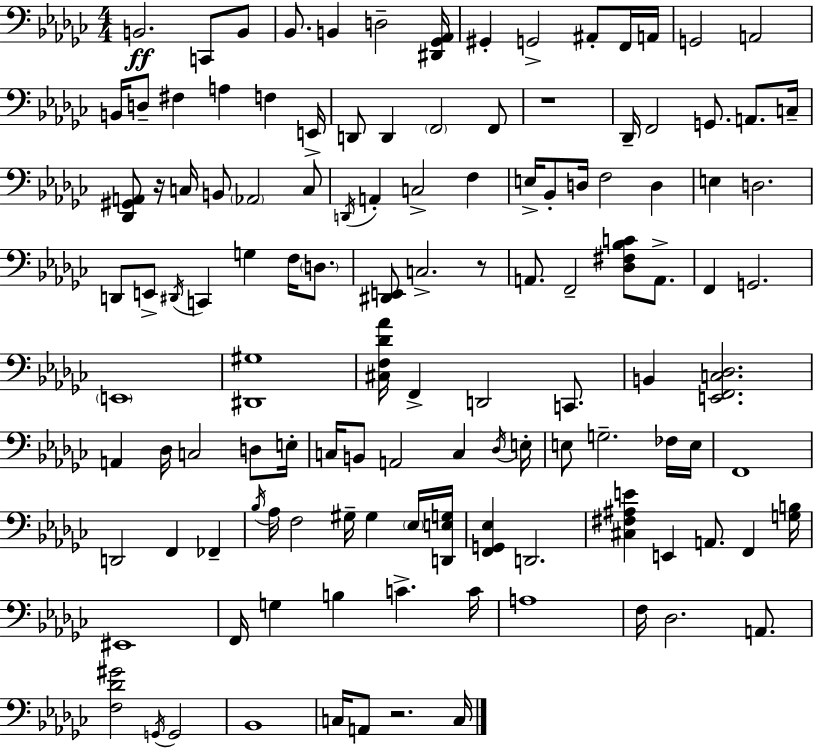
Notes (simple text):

B2/h. C2/e B2/e Bb2/e. B2/q D3/h [D#2,Gb2,Ab2]/s G#2/q G2/h A#2/e F2/s A2/s G2/h A2/h B2/s D3/e F#3/q A3/q F3/q E2/s D2/e D2/q F2/h F2/e R/w Db2/s F2/h G2/e. A2/e. C3/s [Db2,G#2,A2]/e R/s C3/s B2/e Ab2/h C3/e {D2/s} A2/q C3/h F3/q E3/s Bb2/e D3/s F3/h D3/q E3/q D3/h. D2/e E2/e {D#2/s} C2/q G3/q F3/s D3/e. [D#2,E2]/e C3/h. R/e A2/e. F2/h [Db3,F#3,Bb3,C4]/e A2/e. F2/q G2/h. E2/w [D#2,G#3]/w [C#3,F3,Db4,Ab4]/s F2/q D2/h C2/e. B2/q [E2,F2,C3,Db3]/h. A2/q Db3/s C3/h D3/e E3/s C3/s B2/e A2/h C3/q {Db3/s} E3/s E3/e G3/h. Fb3/s E3/s F2/w D2/h F2/q Fb2/q {Bb3/s} Ab3/s F3/h G#3/s G#3/q Eb3/s [D2,E3,G3]/s [F2,G2,Eb3]/q D2/h. [C#3,F#3,A#3,E4]/q E2/q A2/e. F2/q [G3,B3]/s E#2/w F2/s G3/q B3/q C4/q. C4/s A3/w F3/s Db3/h. A2/e. [F3,Db4,G#4]/h {G2/s} G2/h Bb2/w C3/s A2/e R/h. C3/s